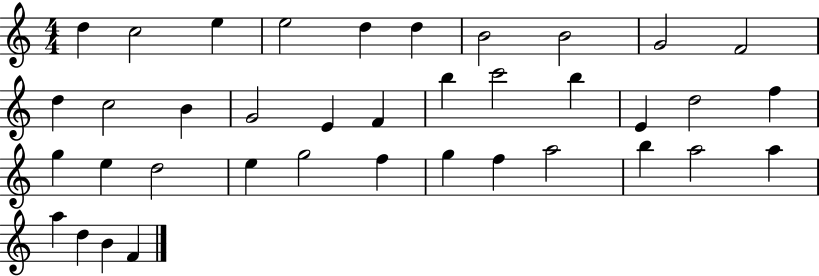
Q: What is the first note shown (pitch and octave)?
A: D5